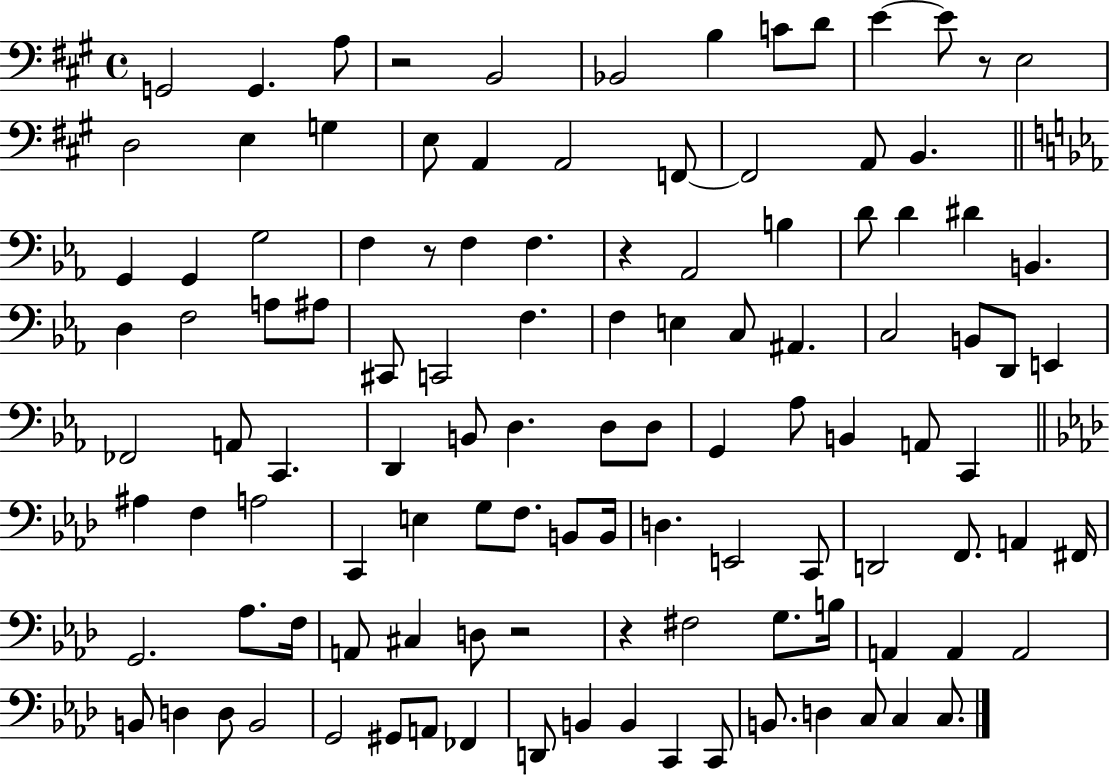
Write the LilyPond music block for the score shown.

{
  \clef bass
  \time 4/4
  \defaultTimeSignature
  \key a \major
  g,2 g,4. a8 | r2 b,2 | bes,2 b4 c'8 d'8 | e'4~ e'8 r8 e2 | \break d2 e4 g4 | e8 a,4 a,2 f,8~ | f,2 a,8 b,4. | \bar "||" \break \key ees \major g,4 g,4 g2 | f4 r8 f4 f4. | r4 aes,2 b4 | d'8 d'4 dis'4 b,4. | \break d4 f2 a8 ais8 | cis,8 c,2 f4. | f4 e4 c8 ais,4. | c2 b,8 d,8 e,4 | \break fes,2 a,8 c,4. | d,4 b,8 d4. d8 d8 | g,4 aes8 b,4 a,8 c,4 | \bar "||" \break \key aes \major ais4 f4 a2 | c,4 e4 g8 f8. b,8 b,16 | d4. e,2 c,8 | d,2 f,8. a,4 fis,16 | \break g,2. aes8. f16 | a,8 cis4 d8 r2 | r4 fis2 g8. b16 | a,4 a,4 a,2 | \break b,8 d4 d8 b,2 | g,2 gis,8 a,8 fes,4 | d,8 b,4 b,4 c,4 c,8 | b,8. d4 c8 c4 c8. | \break \bar "|."
}